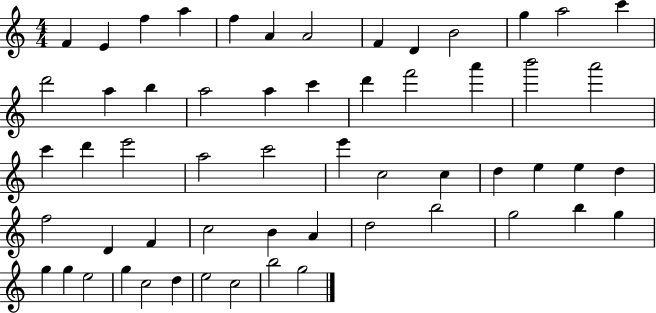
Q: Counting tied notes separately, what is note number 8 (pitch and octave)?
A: F4